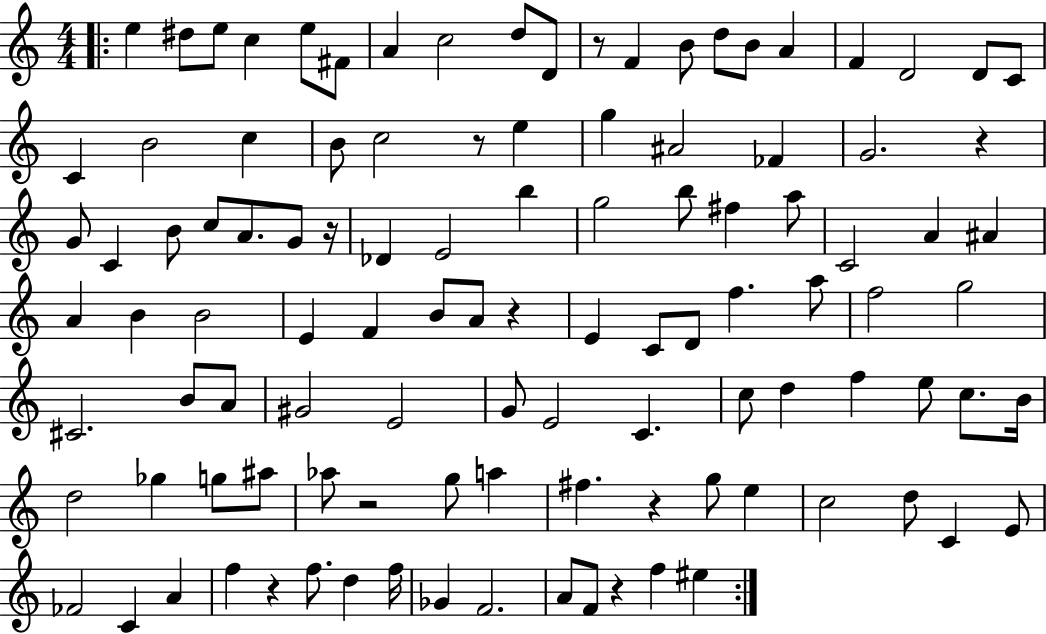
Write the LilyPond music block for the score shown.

{
  \clef treble
  \numericTimeSignature
  \time 4/4
  \key c \major
  \repeat volta 2 { \bar ".|:" e''4 dis''8 e''8 c''4 e''8 fis'8 | a'4 c''2 d''8 d'8 | r8 f'4 b'8 d''8 b'8 a'4 | f'4 d'2 d'8 c'8 | \break c'4 b'2 c''4 | b'8 c''2 r8 e''4 | g''4 ais'2 fes'4 | g'2. r4 | \break g'8 c'4 b'8 c''8 a'8. g'8 r16 | des'4 e'2 b''4 | g''2 b''8 fis''4 a''8 | c'2 a'4 ais'4 | \break a'4 b'4 b'2 | e'4 f'4 b'8 a'8 r4 | e'4 c'8 d'8 f''4. a''8 | f''2 g''2 | \break cis'2. b'8 a'8 | gis'2 e'2 | g'8 e'2 c'4. | c''8 d''4 f''4 e''8 c''8. b'16 | \break d''2 ges''4 g''8 ais''8 | aes''8 r2 g''8 a''4 | fis''4. r4 g''8 e''4 | c''2 d''8 c'4 e'8 | \break fes'2 c'4 a'4 | f''4 r4 f''8. d''4 f''16 | ges'4 f'2. | a'8 f'8 r4 f''4 eis''4 | \break }
}